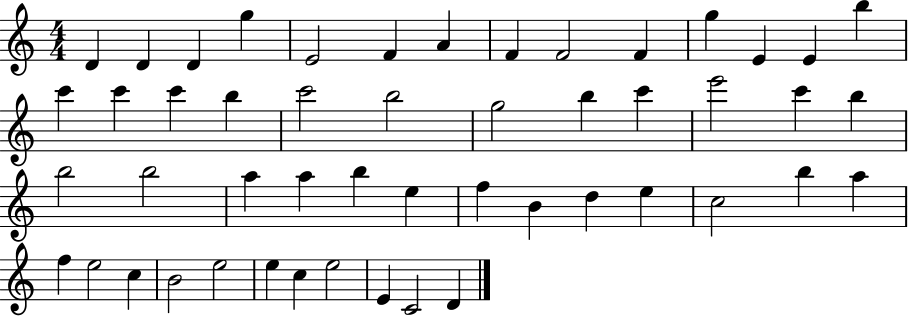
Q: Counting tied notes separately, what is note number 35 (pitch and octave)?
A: D5